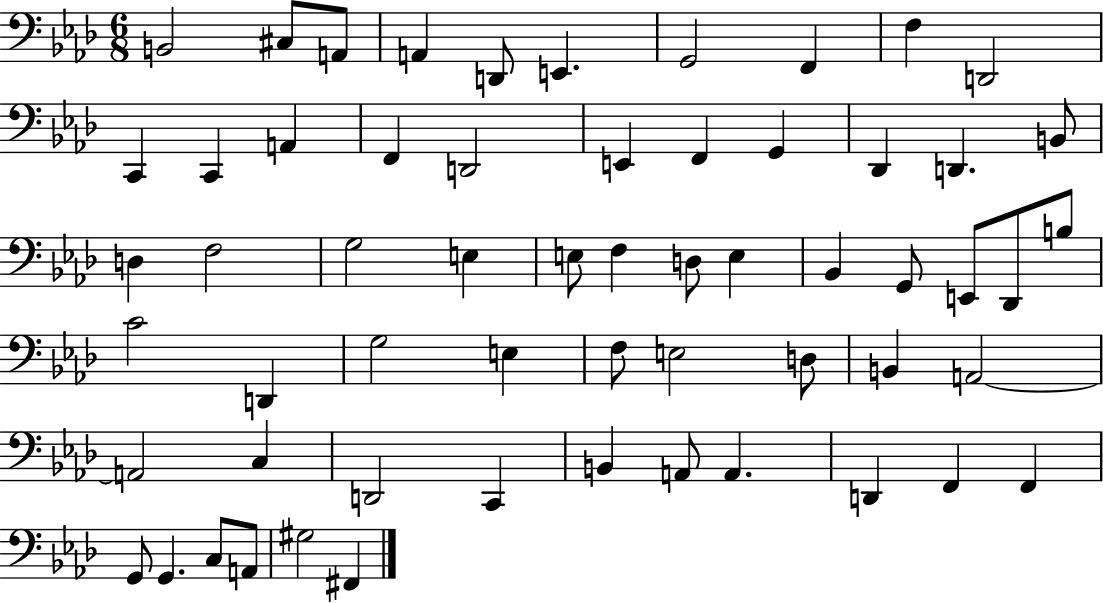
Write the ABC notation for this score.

X:1
T:
M:6/8
L:1/8
K:Ab clef=bass
=B,,4 ^C, =A,, | =A,,2 =D,, =E,,3 | G,,4 F,,2 | F,2 =D,,4 |
C,,2 C,,2 =A,,2 | F,,2 =D,,4 | =E,,2 F,,2 G,,2 | D,,2 =D,,3 =B,, |
=D,2 F,4 | G,4 =E,2 | =E, F,2 =D, =E,2 | B,,2 G,, =E,, D,, =B, |
C4 =D,,2 | G,4 =E,2 | F, =E,4 =D, | =B,,2 =A,,4- |
=A,,4 C,2 | =D,,4 C,,2 | =B,,2 =A,, =A,,3 | =D,,2 F,,2 F,,2 |
G,, G,,3 C, =A,, | ^G,4 ^F,,2 |]